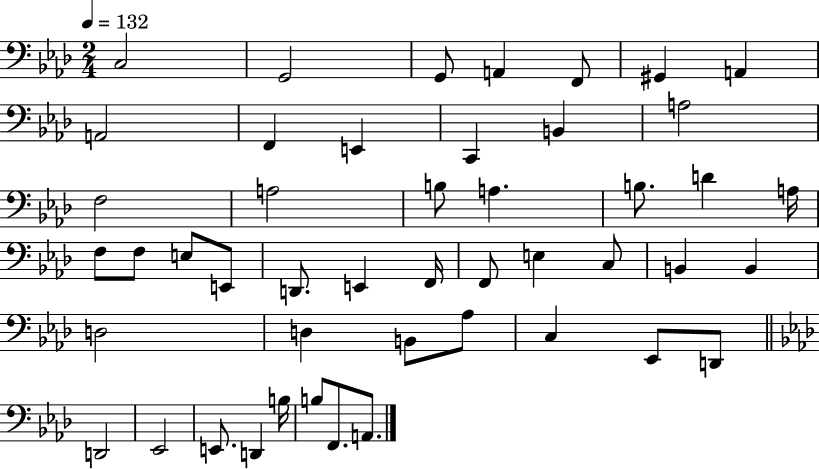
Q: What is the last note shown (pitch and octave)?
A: A2